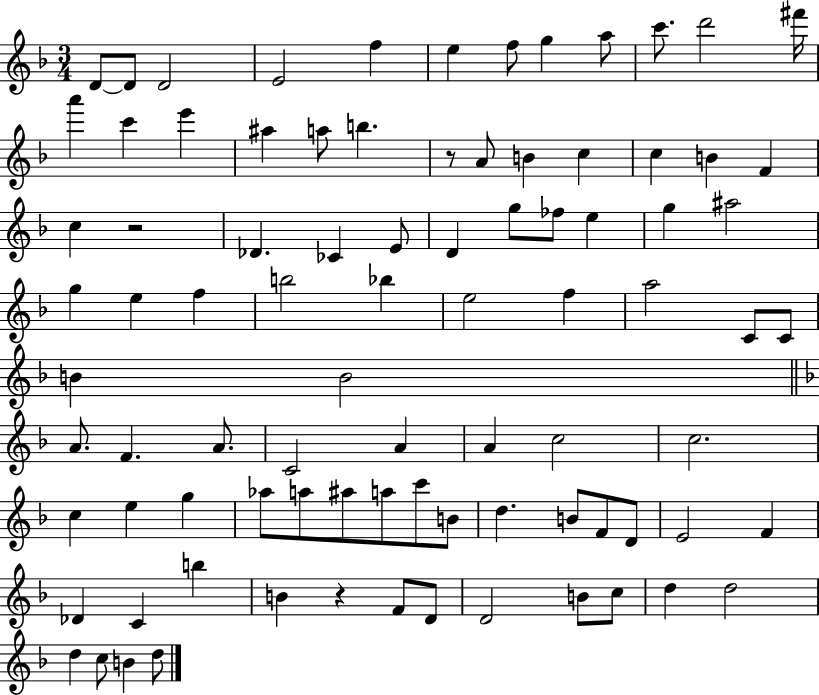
{
  \clef treble
  \numericTimeSignature
  \time 3/4
  \key f \major
  d'8~ d'8 d'2 | e'2 f''4 | e''4 f''8 g''4 a''8 | c'''8. d'''2 fis'''16 | \break a'''4 c'''4 e'''4 | ais''4 a''8 b''4. | r8 a'8 b'4 c''4 | c''4 b'4 f'4 | \break c''4 r2 | des'4. ces'4 e'8 | d'4 g''8 fes''8 e''4 | g''4 ais''2 | \break g''4 e''4 f''4 | b''2 bes''4 | e''2 f''4 | a''2 c'8 c'8 | \break b'4 b'2 | \bar "||" \break \key d \minor a'8. f'4. a'8. | c'2 a'4 | a'4 c''2 | c''2. | \break c''4 e''4 g''4 | aes''8 a''8 ais''8 a''8 c'''8 b'8 | d''4. b'8 f'8 d'8 | e'2 f'4 | \break des'4 c'4 b''4 | b'4 r4 f'8 d'8 | d'2 b'8 c''8 | d''4 d''2 | \break d''4 c''8 b'4 d''8 | \bar "|."
}